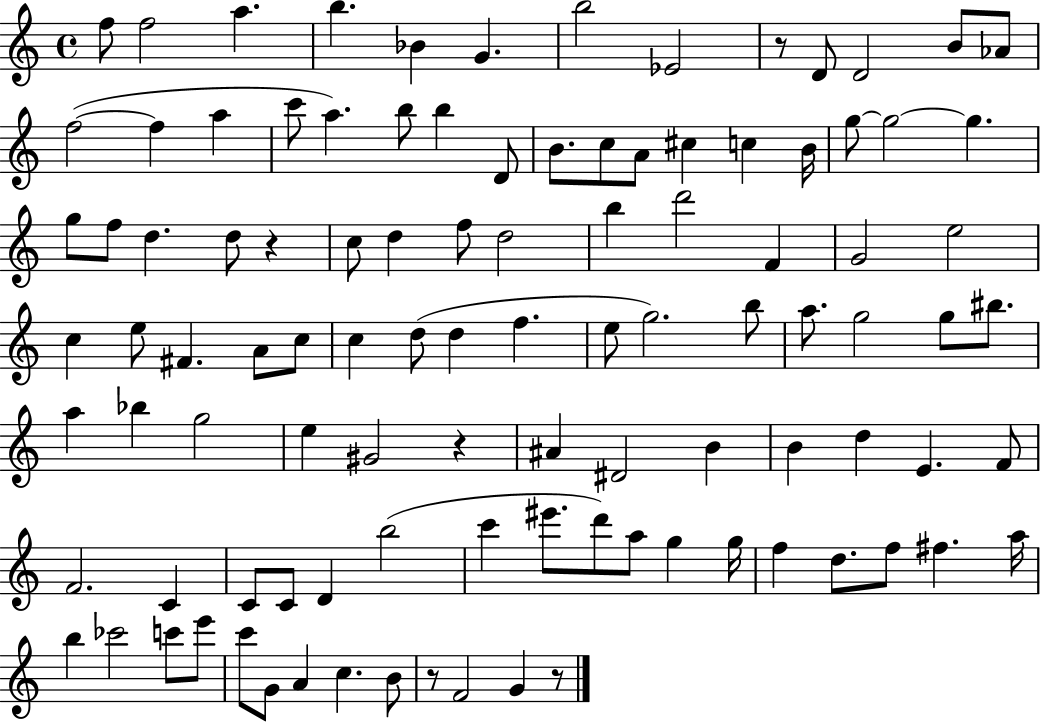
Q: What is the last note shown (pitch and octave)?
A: G4